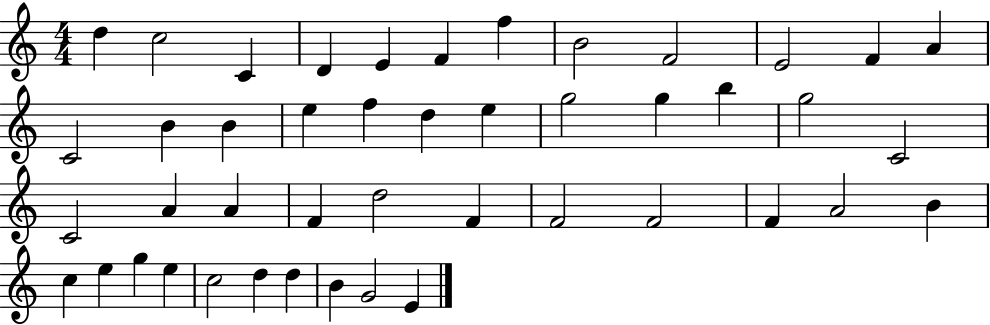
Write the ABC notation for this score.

X:1
T:
M:4/4
L:1/8
K:C
d2 c4 C2 | D2 E2 F2 f2 | B4 F4 | E4 F2 A2 |
C4 B2 B2 | e2 f2 d2 e2 | g4 g2 b2 | g4 C4 |
C4 A2 A2 | F2 d4 F2 | F4 F4 | F2 A4 B2 |
c2 e2 g2 e2 | c4 d2 d2 | B2 G4 E2 |]